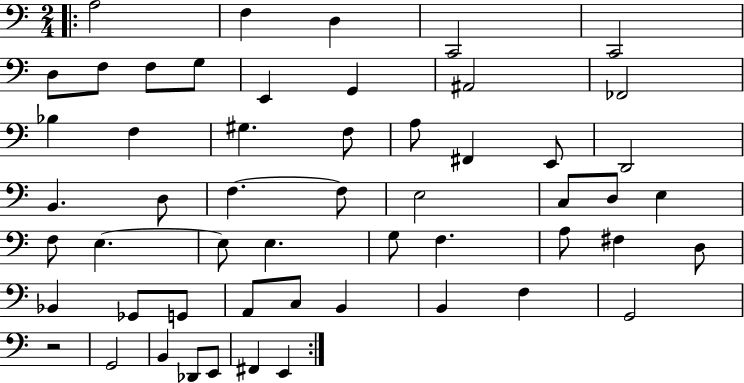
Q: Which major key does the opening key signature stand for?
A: C major